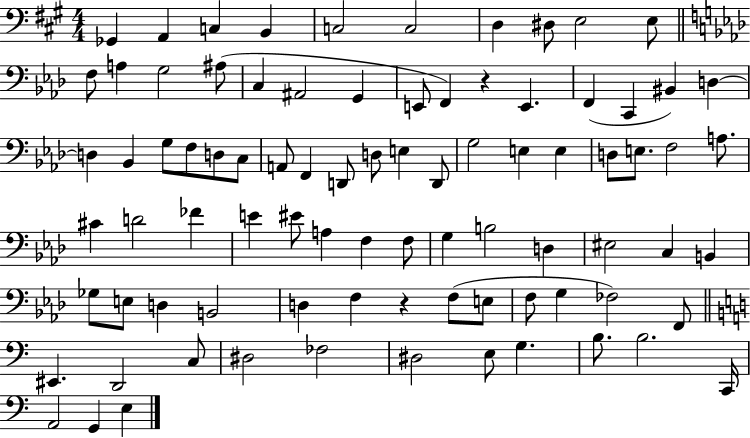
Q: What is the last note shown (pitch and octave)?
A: E3